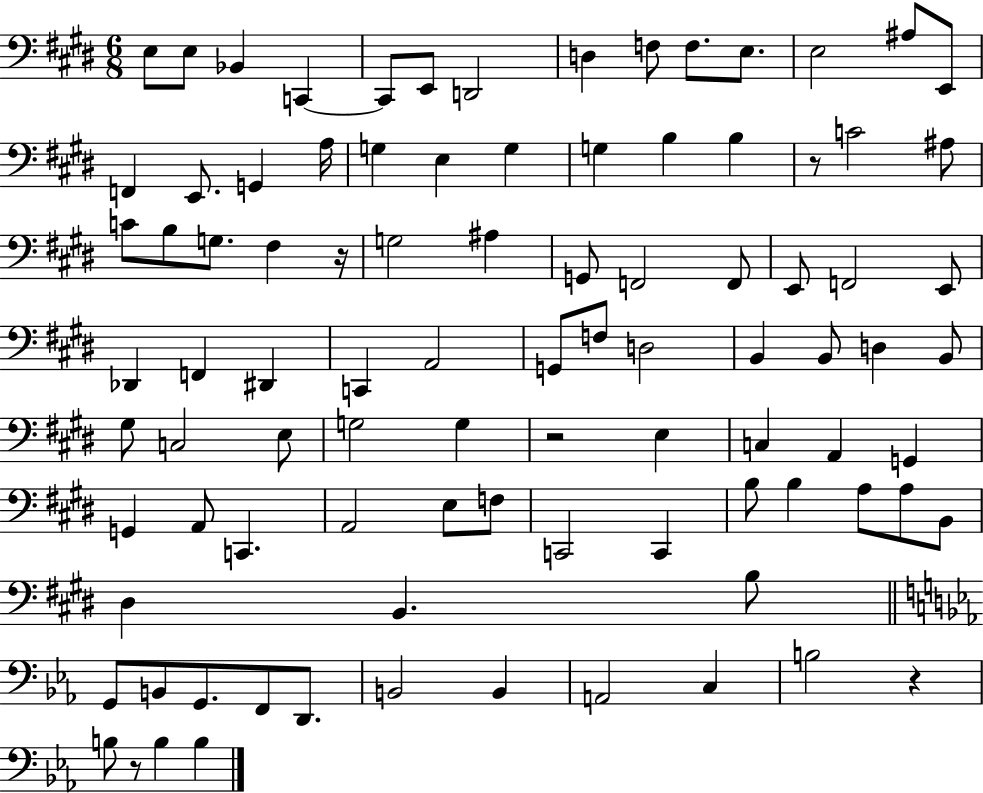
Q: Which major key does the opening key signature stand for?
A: E major